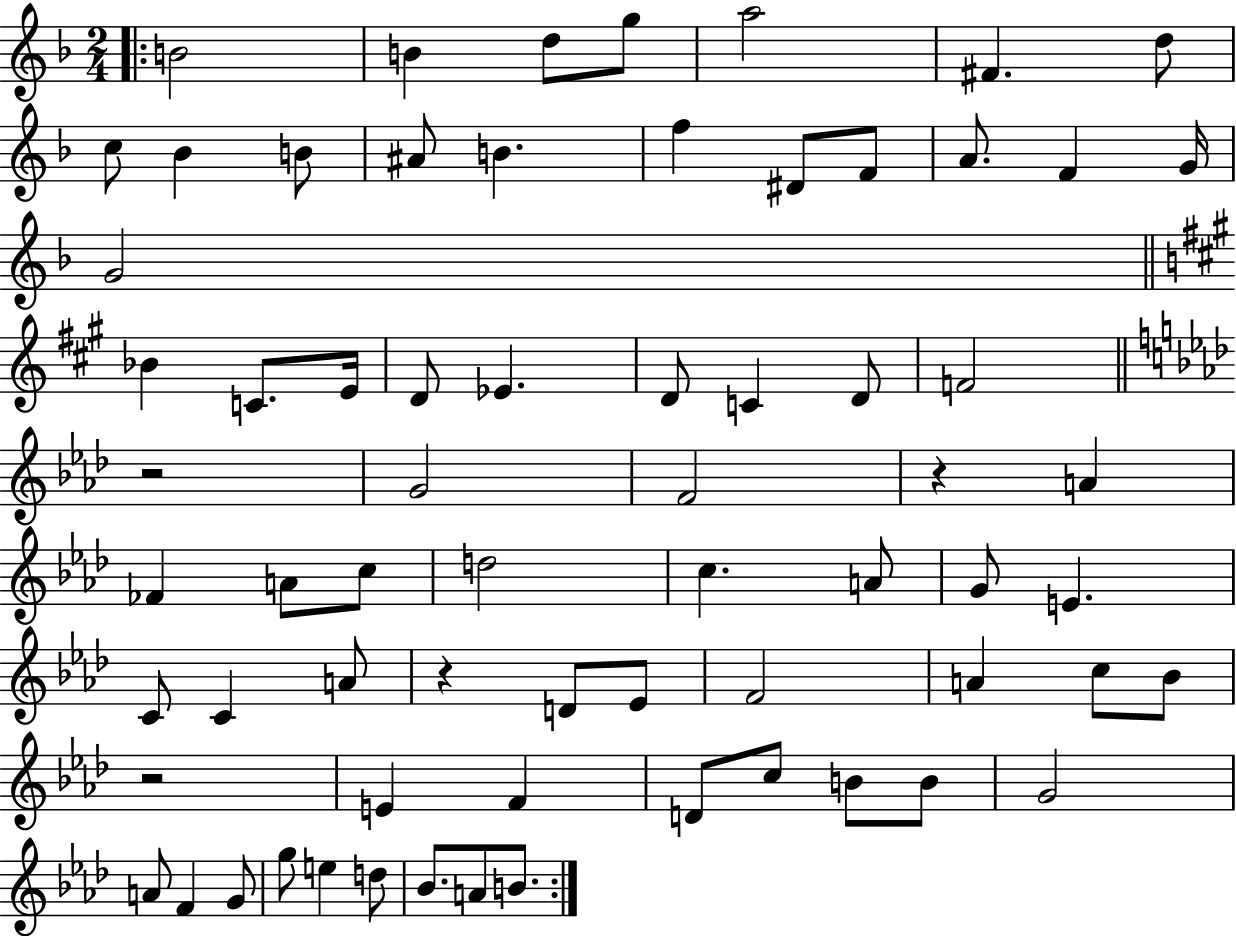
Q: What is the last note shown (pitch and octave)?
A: B4